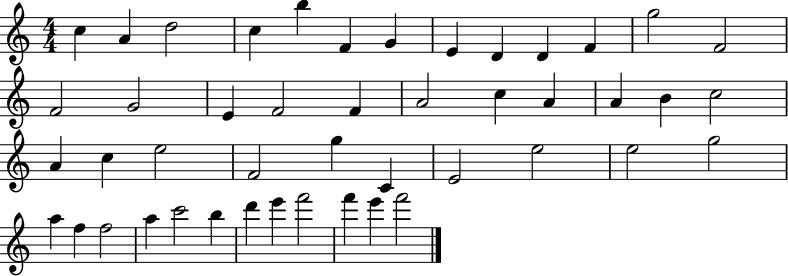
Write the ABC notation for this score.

X:1
T:
M:4/4
L:1/8
K:C
c2 A2 d4 | c2 b2 F2 G2 | E2 D2 D2 F2 | g4 F4 |
F4 G4 | E2 F4 F2 | A4 c2 A2 | A2 B2 c4 |
A2 c2 e4 | F4 g2 C2 | E4 e4 | e4 g4 |
a2 f2 f4 | a2 c'4 b2 | d'2 e'2 f'4 | f'2 e'2 f'4 |]